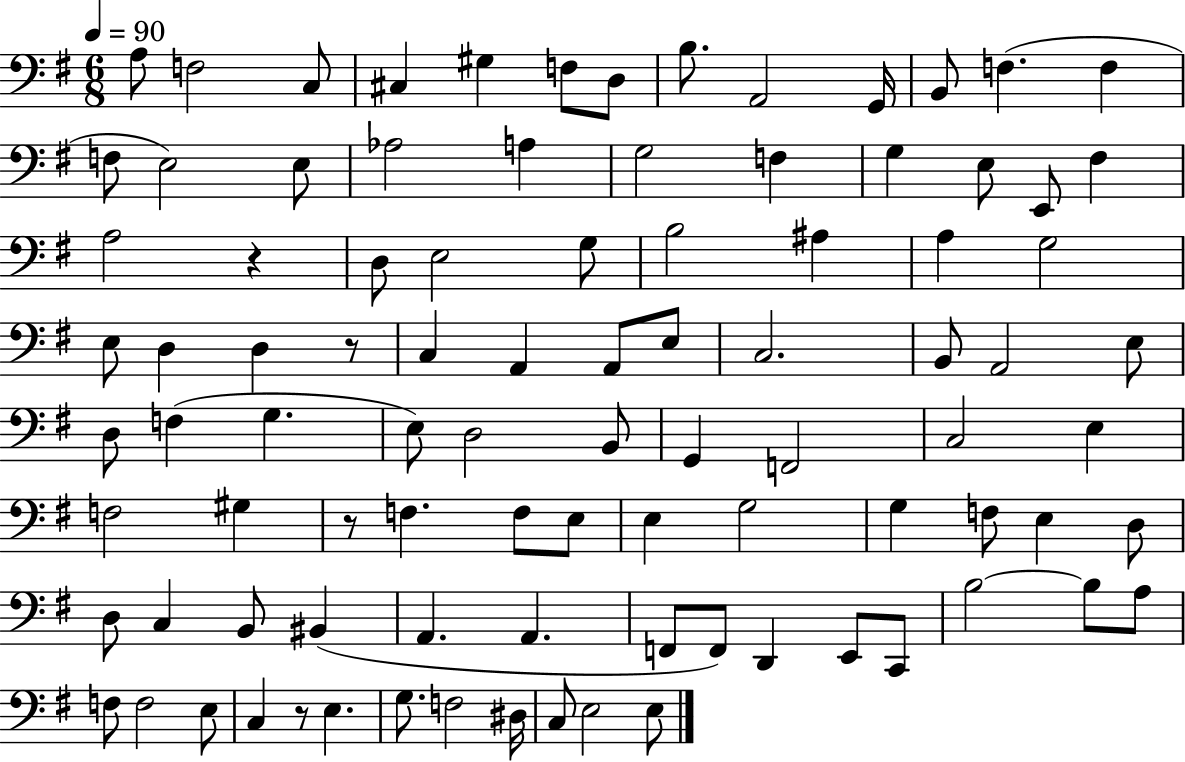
A3/e F3/h C3/e C#3/q G#3/q F3/e D3/e B3/e. A2/h G2/s B2/e F3/q. F3/q F3/e E3/h E3/e Ab3/h A3/q G3/h F3/q G3/q E3/e E2/e F#3/q A3/h R/q D3/e E3/h G3/e B3/h A#3/q A3/q G3/h E3/e D3/q D3/q R/e C3/q A2/q A2/e E3/e C3/h. B2/e A2/h E3/e D3/e F3/q G3/q. E3/e D3/h B2/e G2/q F2/h C3/h E3/q F3/h G#3/q R/e F3/q. F3/e E3/e E3/q G3/h G3/q F3/e E3/q D3/e D3/e C3/q B2/e B#2/q A2/q. A2/q. F2/e F2/e D2/q E2/e C2/e B3/h B3/e A3/e F3/e F3/h E3/e C3/q R/e E3/q. G3/e. F3/h D#3/s C3/e E3/h E3/e